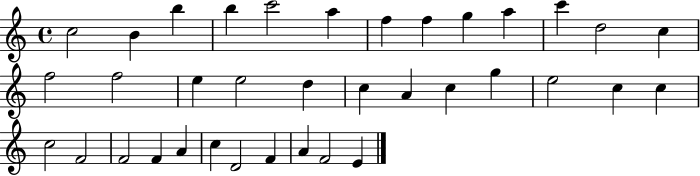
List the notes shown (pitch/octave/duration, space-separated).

C5/h B4/q B5/q B5/q C6/h A5/q F5/q F5/q G5/q A5/q C6/q D5/h C5/q F5/h F5/h E5/q E5/h D5/q C5/q A4/q C5/q G5/q E5/h C5/q C5/q C5/h F4/h F4/h F4/q A4/q C5/q D4/h F4/q A4/q F4/h E4/q